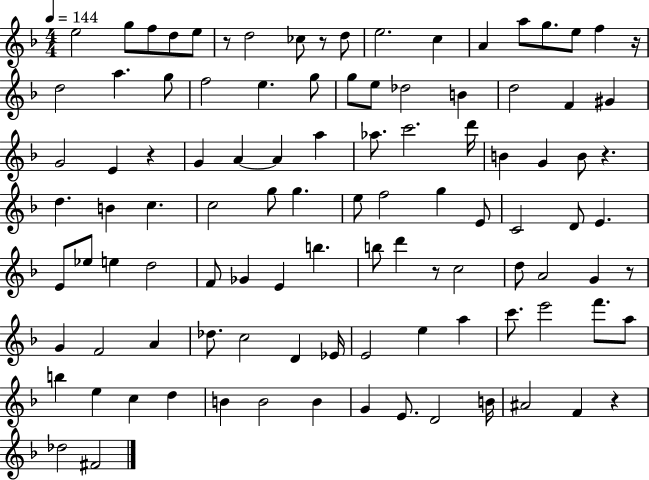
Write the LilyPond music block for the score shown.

{
  \clef treble
  \numericTimeSignature
  \time 4/4
  \key f \major
  \tempo 4 = 144
  e''2 g''8 f''8 d''8 e''8 | r8 d''2 ces''8 r8 d''8 | e''2. c''4 | a'4 a''8 g''8. e''8 f''4 r16 | \break d''2 a''4. g''8 | f''2 e''4. g''8 | g''8 e''8 des''2 b'4 | d''2 f'4 gis'4 | \break g'2 e'4 r4 | g'4 a'4~ a'4 a''4 | aes''8. c'''2. d'''16 | b'4 g'4 b'8 r4. | \break d''4. b'4 c''4. | c''2 g''8 g''4. | e''8 f''2 g''4 e'8 | c'2 d'8 e'4. | \break e'8 ees''8 e''4 d''2 | f'8 ges'4 e'4 b''4. | b''8 d'''4 r8 c''2 | d''8 a'2 g'4 r8 | \break g'4 f'2 a'4 | des''8. c''2 d'4 ees'16 | e'2 e''4 a''4 | c'''8. e'''2 f'''8. a''8 | \break b''4 e''4 c''4 d''4 | b'4 b'2 b'4 | g'4 e'8. d'2 b'16 | ais'2 f'4 r4 | \break des''2 fis'2 | \bar "|."
}